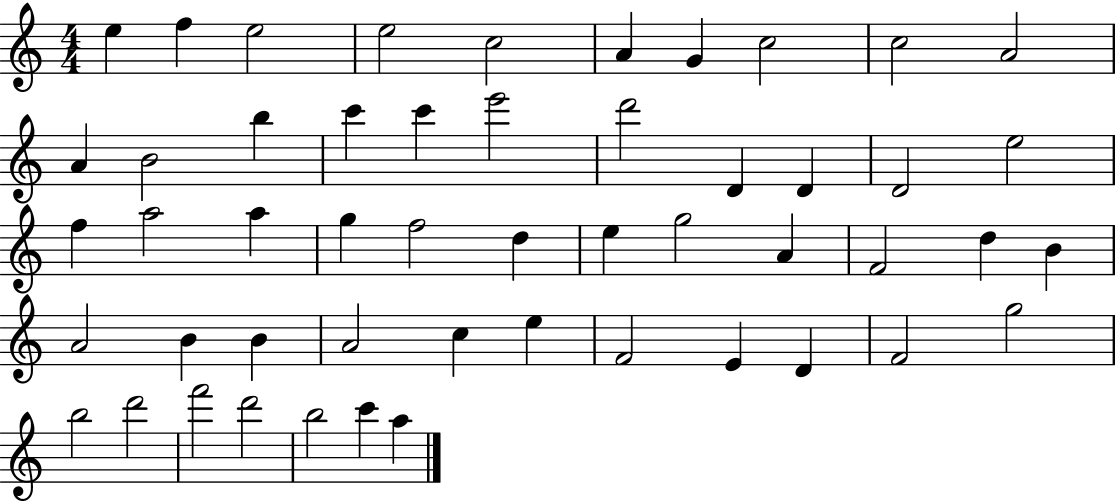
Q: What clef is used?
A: treble